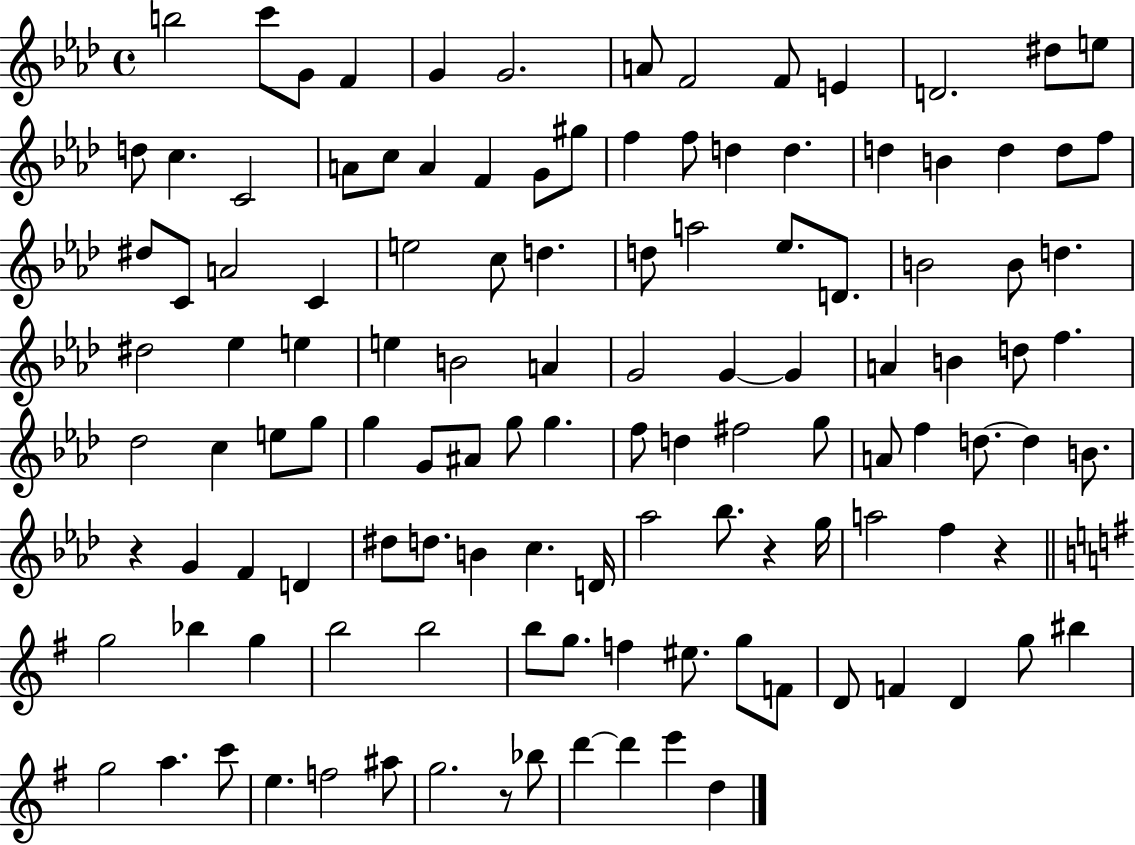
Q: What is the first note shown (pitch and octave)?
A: B5